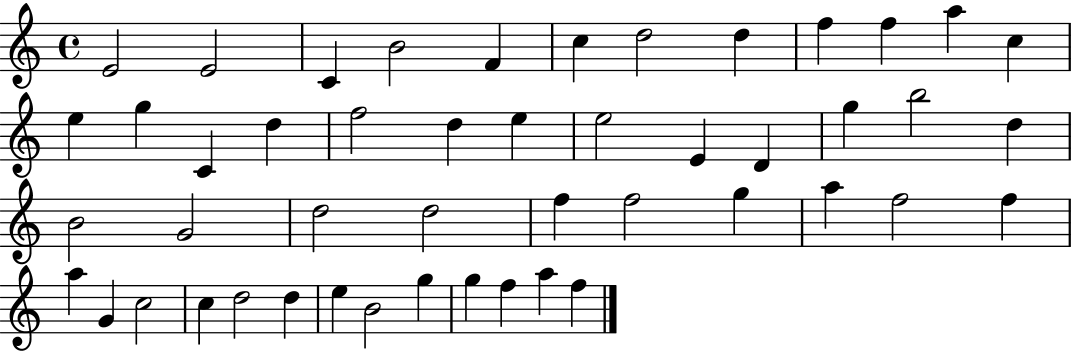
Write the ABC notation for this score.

X:1
T:
M:C
L:1/8
K:C
E4 E4 | C2 B4 F2 | c2 d4 d2 | f2 f2 a2 c2 |
e2 g2 C2 d2 | f4 d2 e2 | e4 E2 D2 | g2 b4 d2 |
B4 G4 | d4 d4 | f2 f4 g2 | a2 f4 f2 |
a2 G2 c4 | c2 d4 d2 | e2 B4 g2 | g2 f2 a2 f2 |]